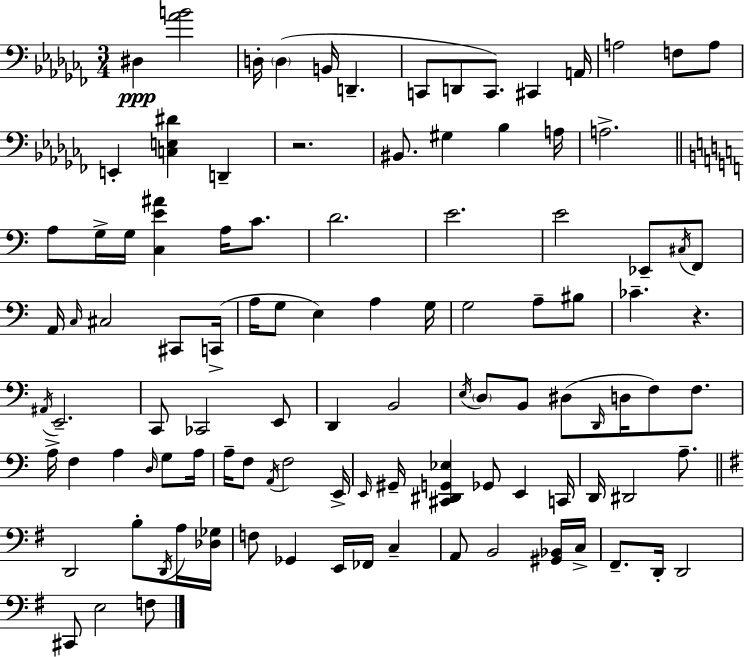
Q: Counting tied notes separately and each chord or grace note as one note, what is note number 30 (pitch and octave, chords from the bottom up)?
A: E4